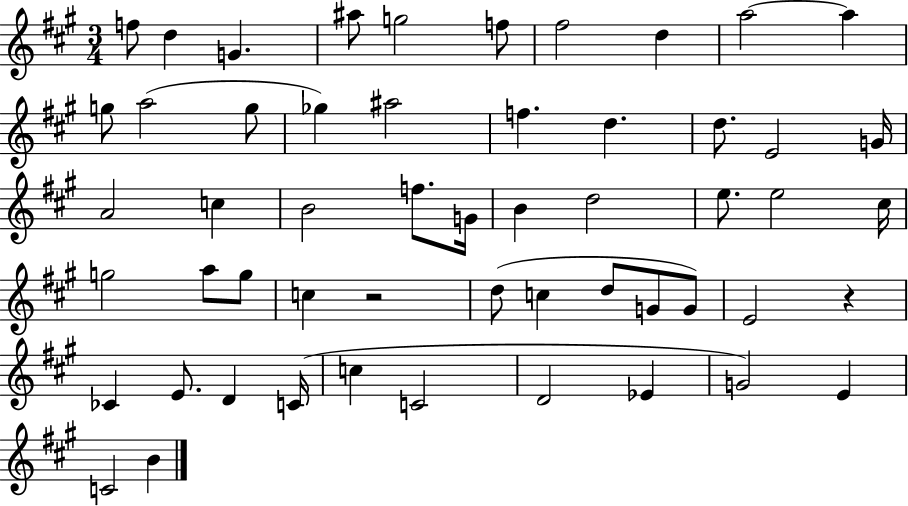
F5/e D5/q G4/q. A#5/e G5/h F5/e F#5/h D5/q A5/h A5/q G5/e A5/h G5/e Gb5/q A#5/h F5/q. D5/q. D5/e. E4/h G4/s A4/h C5/q B4/h F5/e. G4/s B4/q D5/h E5/e. E5/h C#5/s G5/h A5/e G5/e C5/q R/h D5/e C5/q D5/e G4/e G4/e E4/h R/q Cb4/q E4/e. D4/q C4/s C5/q C4/h D4/h Eb4/q G4/h E4/q C4/h B4/q